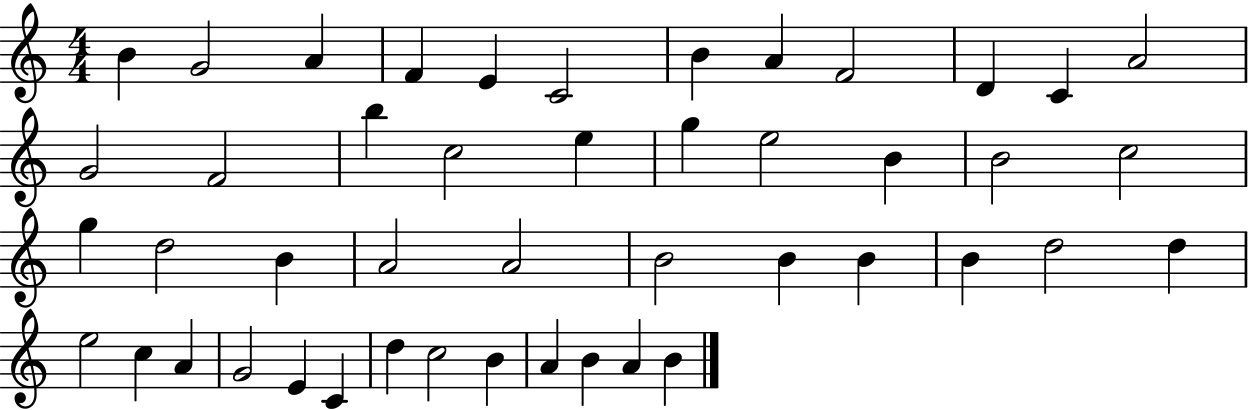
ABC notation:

X:1
T:
M:4/4
L:1/8
K:C
B2 G4 A2 | F2 E2 C4 | B2 A2 F4 | D2 C2 A4 |
G4 F4 | b2 c4 e2 | g2 e4 B2 | B4 c4 |
g2 d4 B2 | A4 A4 | B4 B2 B2 | B2 d4 d2 |
e4 c2 A2 | G4 E2 C2 | d2 c4 B2 | A2 B2 A2 B2 |]